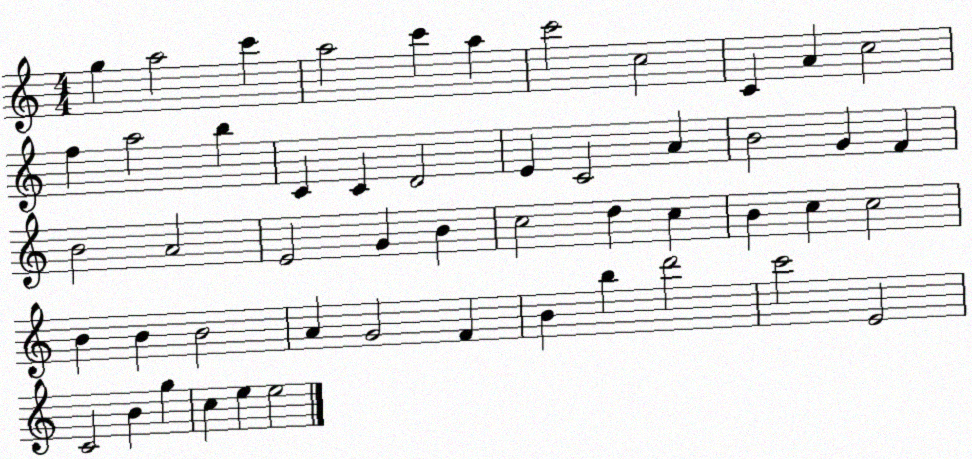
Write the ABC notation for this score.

X:1
T:
M:4/4
L:1/8
K:C
g2 a4 c'2 | a4 c'2 a2 | c'4 c4 | C2 A2 c4 |
f2 a4 b2 | C2 C2 D4 | E2 C4 A2 | B4 G2 F2 |
B4 A4 | E4 G2 B2 | c4 d2 c2 | B2 c2 c4 |
B2 B2 B4 | A2 G4 F2 | B2 b2 d'4 | c'4 E4 |
C4 B2 g2 | c2 e2 e4 |]